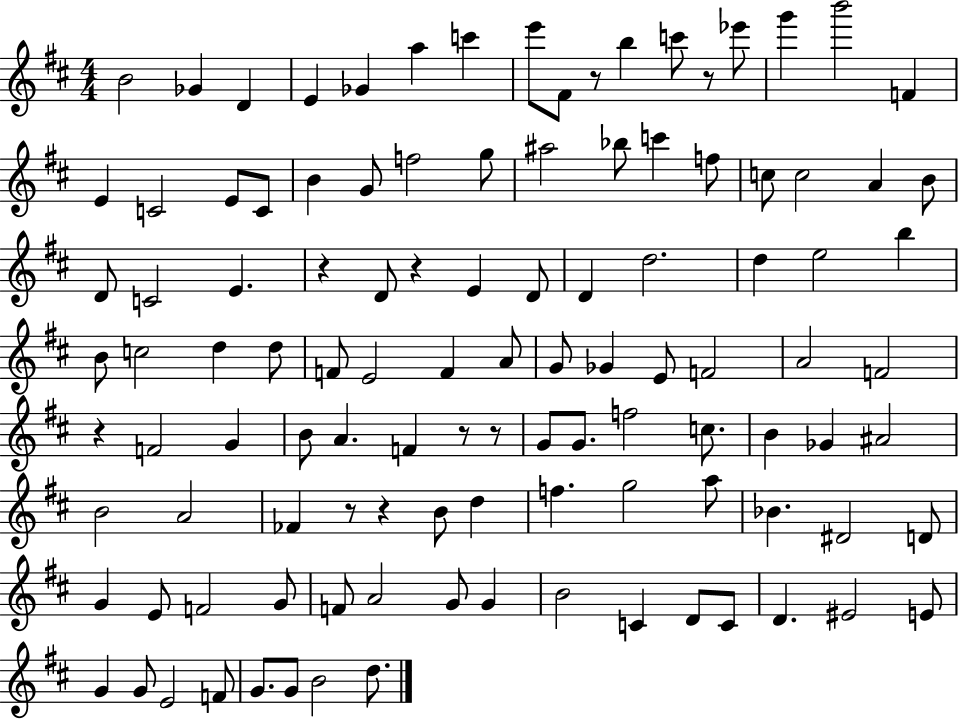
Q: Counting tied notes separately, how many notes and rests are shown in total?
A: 111